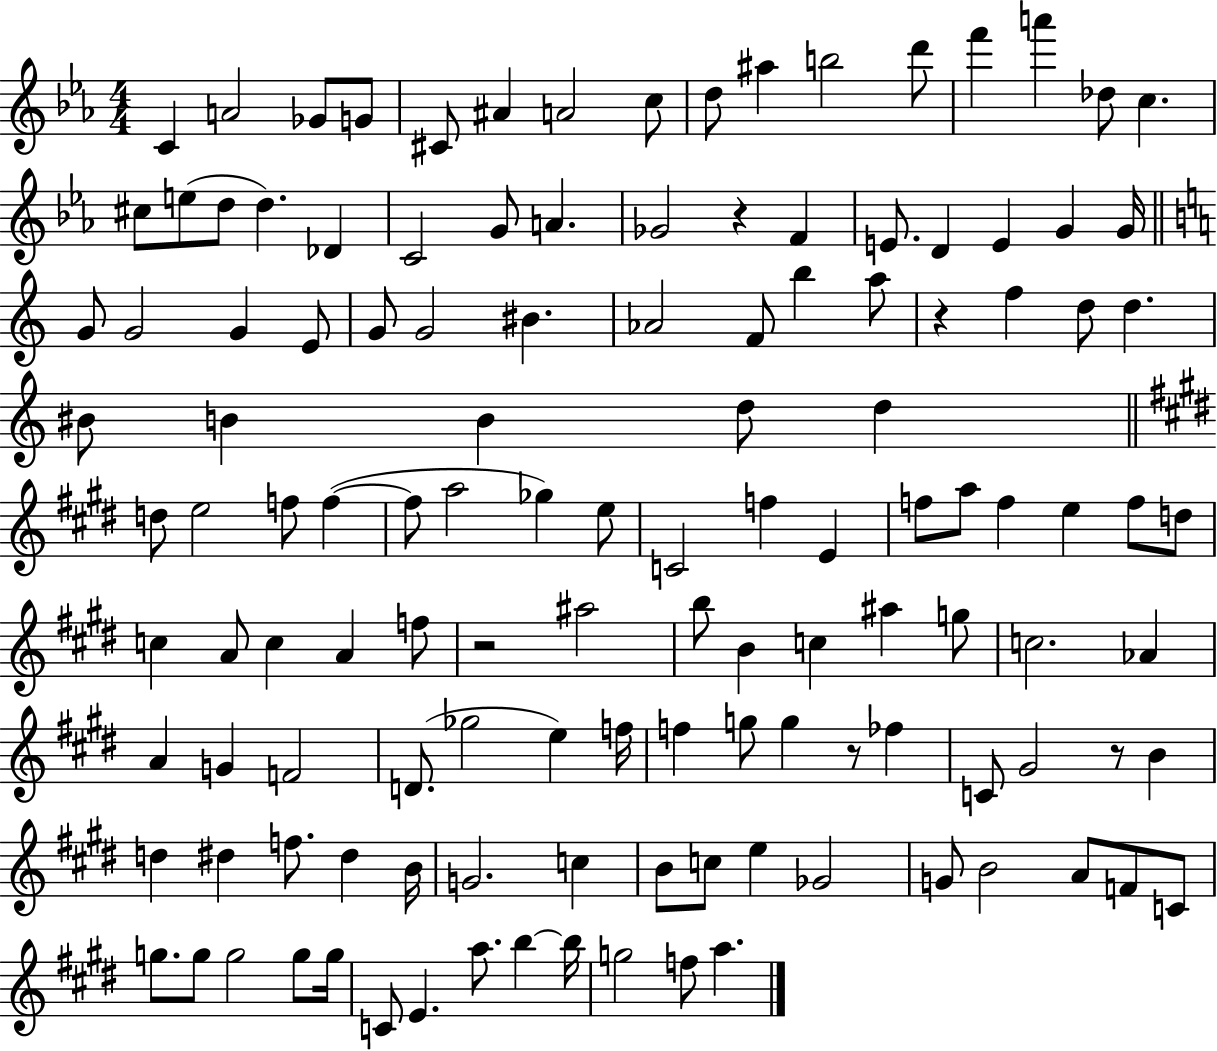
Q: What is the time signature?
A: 4/4